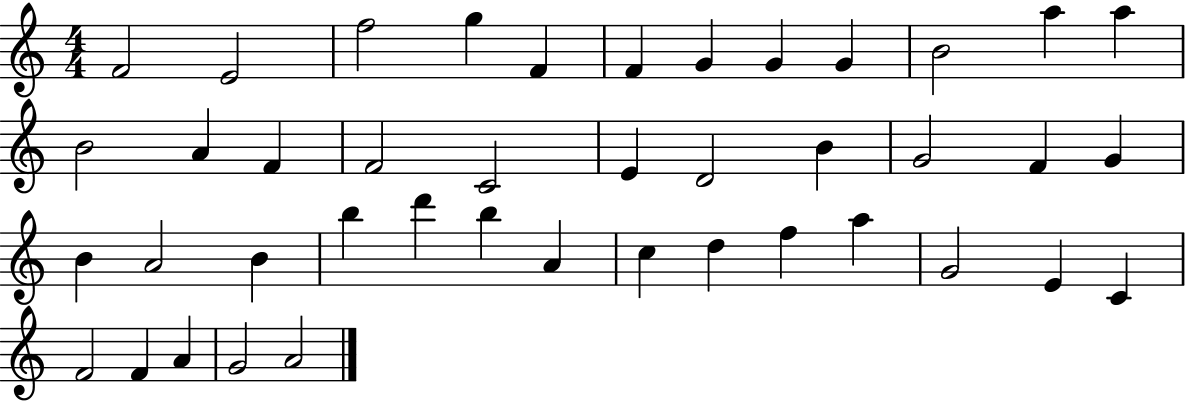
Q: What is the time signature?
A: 4/4